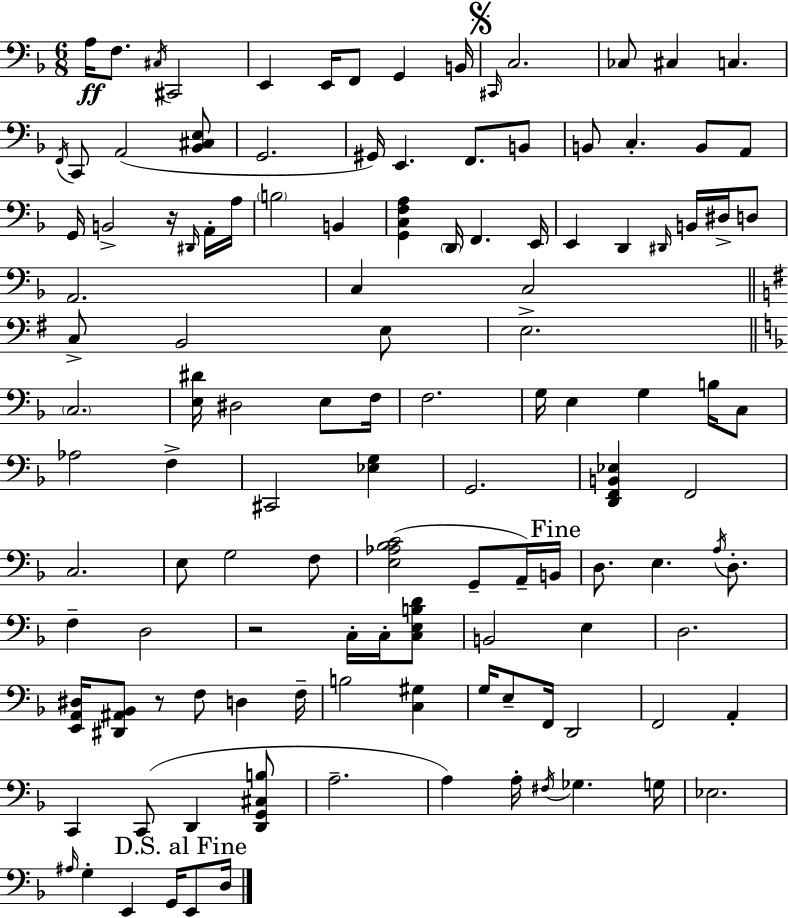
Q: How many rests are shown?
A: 3